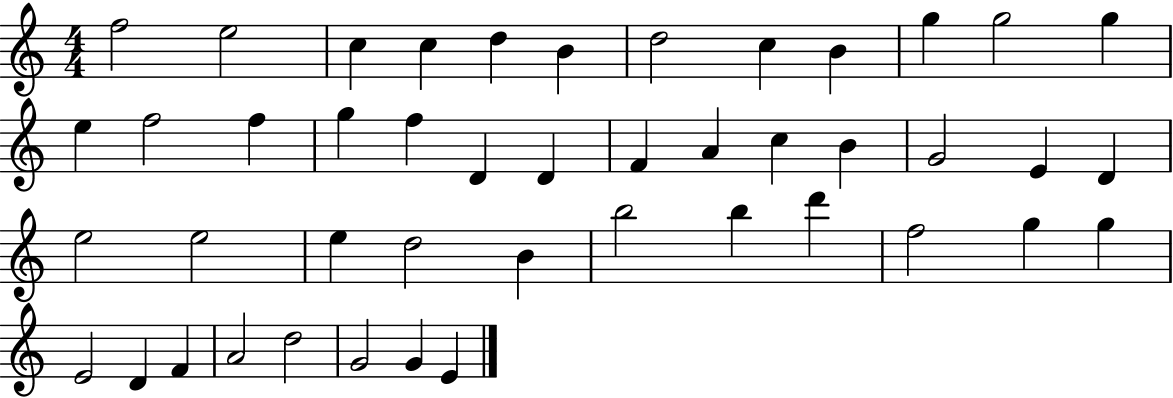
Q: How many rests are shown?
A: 0